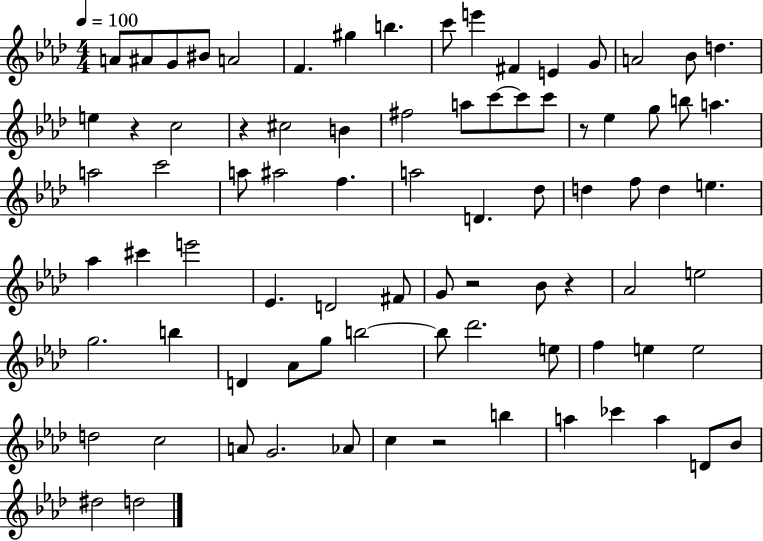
{
  \clef treble
  \numericTimeSignature
  \time 4/4
  \key aes \major
  \tempo 4 = 100
  a'8 ais'8 g'8 bis'8 a'2 | f'4. gis''4 b''4. | c'''8 e'''4 fis'4 e'4 g'8 | a'2 bes'8 d''4. | \break e''4 r4 c''2 | r4 cis''2 b'4 | fis''2 a''8 c'''8~ c'''8 c'''8 | r8 ees''4 g''8 b''8 a''4. | \break a''2 c'''2 | a''8 ais''2 f''4. | a''2 d'4. des''8 | d''4 f''8 d''4 e''4. | \break aes''4 cis'''4 e'''2 | ees'4. d'2 fis'8 | g'8 r2 bes'8 r4 | aes'2 e''2 | \break g''2. b''4 | d'4 aes'8 g''8 b''2~ | b''8 des'''2. e''8 | f''4 e''4 e''2 | \break d''2 c''2 | a'8 g'2. aes'8 | c''4 r2 b''4 | a''4 ces'''4 a''4 d'8 bes'8 | \break dis''2 d''2 | \bar "|."
}